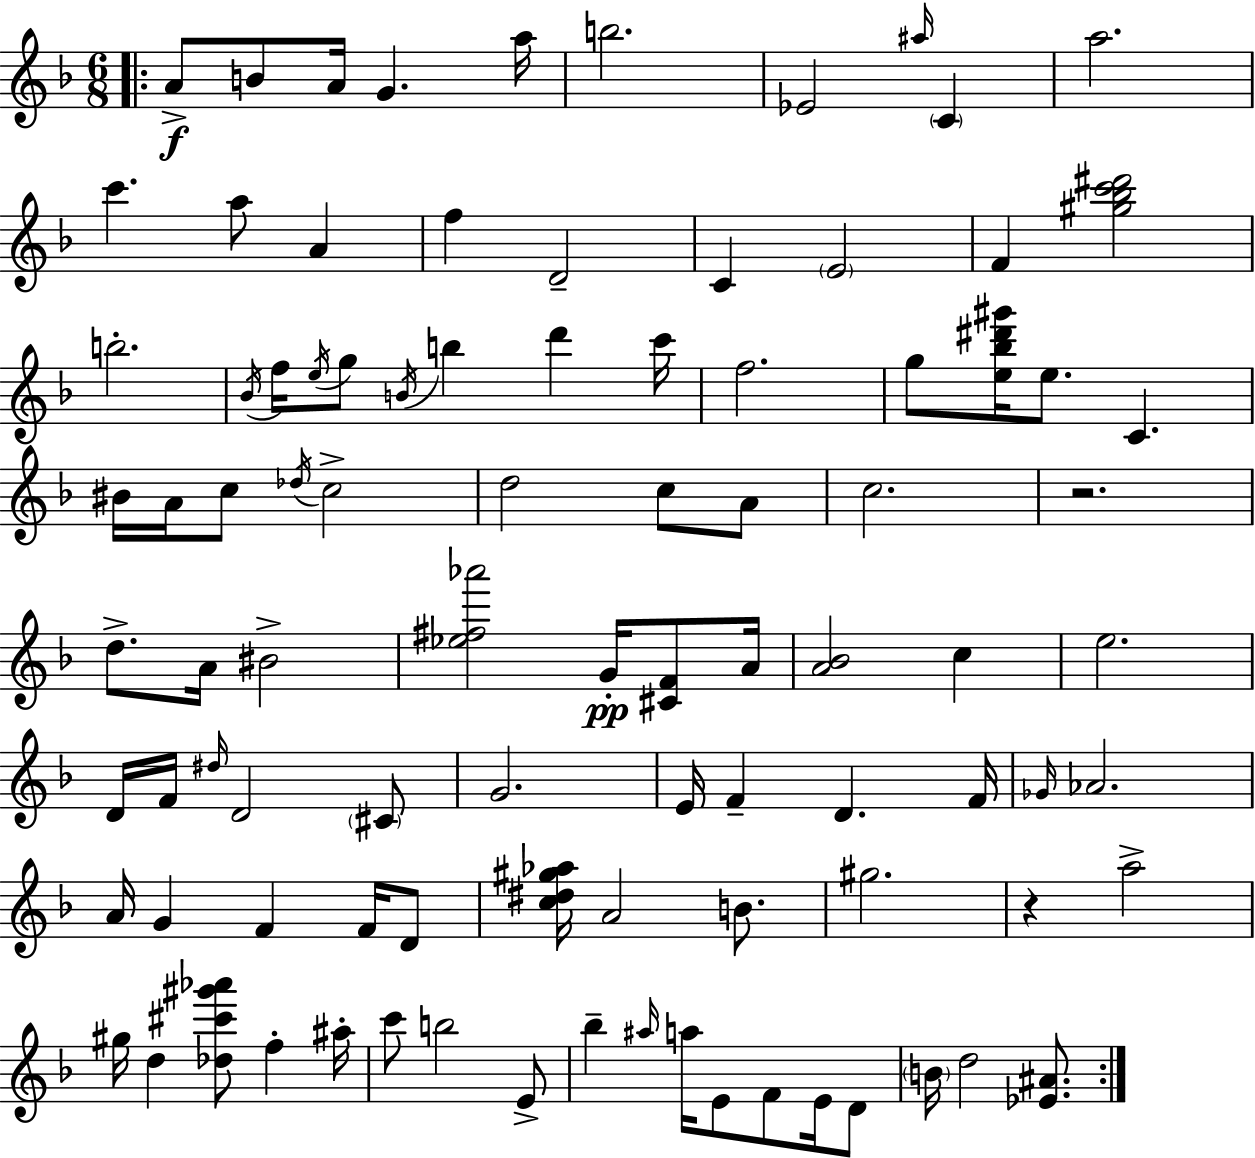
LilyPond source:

{
  \clef treble
  \numericTimeSignature
  \time 6/8
  \key f \major
  \repeat volta 2 { \bar ".|:" a'8->\f b'8 a'16 g'4. a''16 | b''2. | ees'2 \grace { ais''16 } \parenthesize c'4 | a''2. | \break c'''4. a''8 a'4 | f''4 d'2-- | c'4 \parenthesize e'2 | f'4 <gis'' bes'' c''' dis'''>2 | \break b''2.-. | \acciaccatura { bes'16 } f''16 \acciaccatura { e''16 } g''8 \acciaccatura { b'16 } b''4 d'''4 c'''16 | f''2. | g''8 <e'' bes'' dis''' gis'''>16 e''8. c'4. | \break bis'16 a'16 c''8 \acciaccatura { des''16 } c''2-> | d''2 c''8 a'8 | c''2. | r2. | \break d''8.-> a'16 bis'2-> | <ees'' fis'' aes'''>2 g'16-.\pp <cis' f'>8 a'16 | <a' bes'>2 c''4 | e''2. | \break d'16 f'16 \grace { dis''16 } d'2 \parenthesize cis'8 | g'2. | e'16 f'4-- d'4. f'16 | \grace { ges'16 } aes'2. | \break a'16 g'4 f'4 f'16 d'8 | <c'' dis'' gis'' aes''>16 a'2 b'8. | gis''2. | r4 a''2-> | \break gis''16 d''4 <des'' cis''' gis''' aes'''>8 f''4-. ais''16-. | c'''8 b''2 e'8-> | bes''4-- \grace { ais''16 } a''16 e'8 f'8 e'16 d'8 | \parenthesize b'16 d''2 <ees' ais'>8. | \break }
}